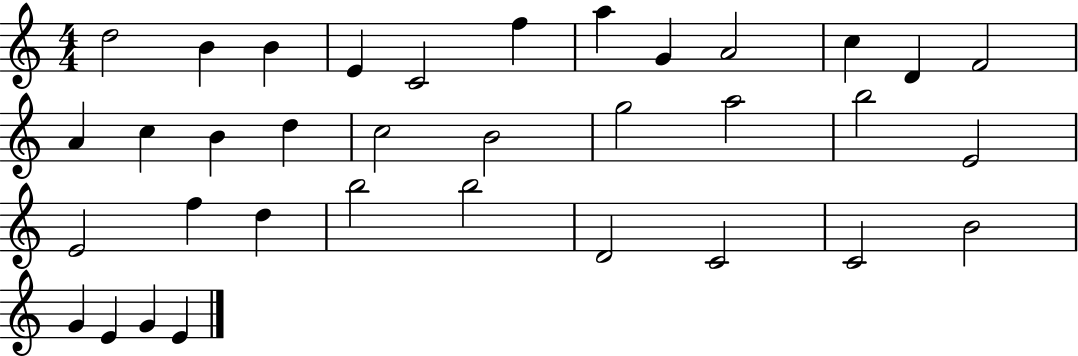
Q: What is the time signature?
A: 4/4